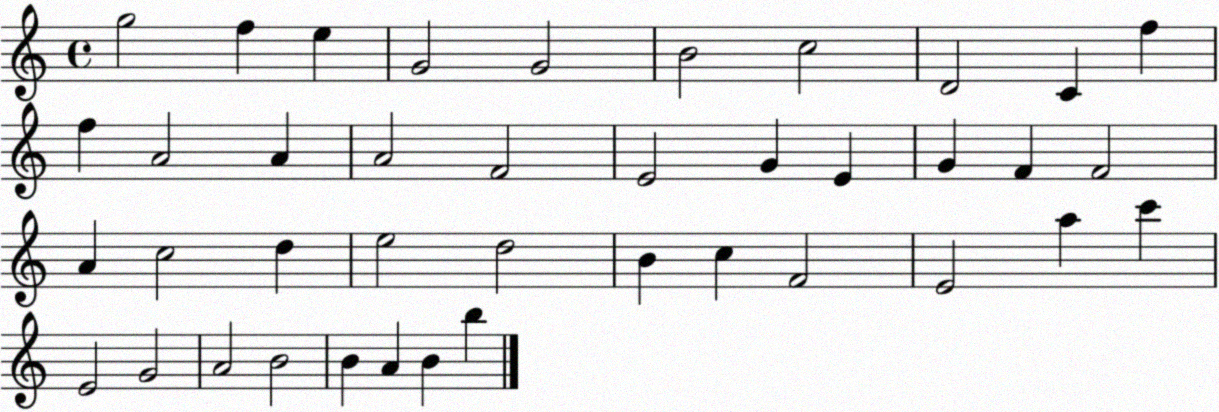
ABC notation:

X:1
T:
M:C
L:1/8
K:C
g4 f2 e2 | G4 G4 | B4 c4 | D4 C2 f2 |
f2 A4 A2 | A4 F4 | E4 G2 E2 | G2 F2 F4 |
A2 c4 d2 | e4 d4 | B2 c2 F4 | E4 a2 c'2 |
E4 G4 | A4 B4 | B2 A2 B2 b2 |]